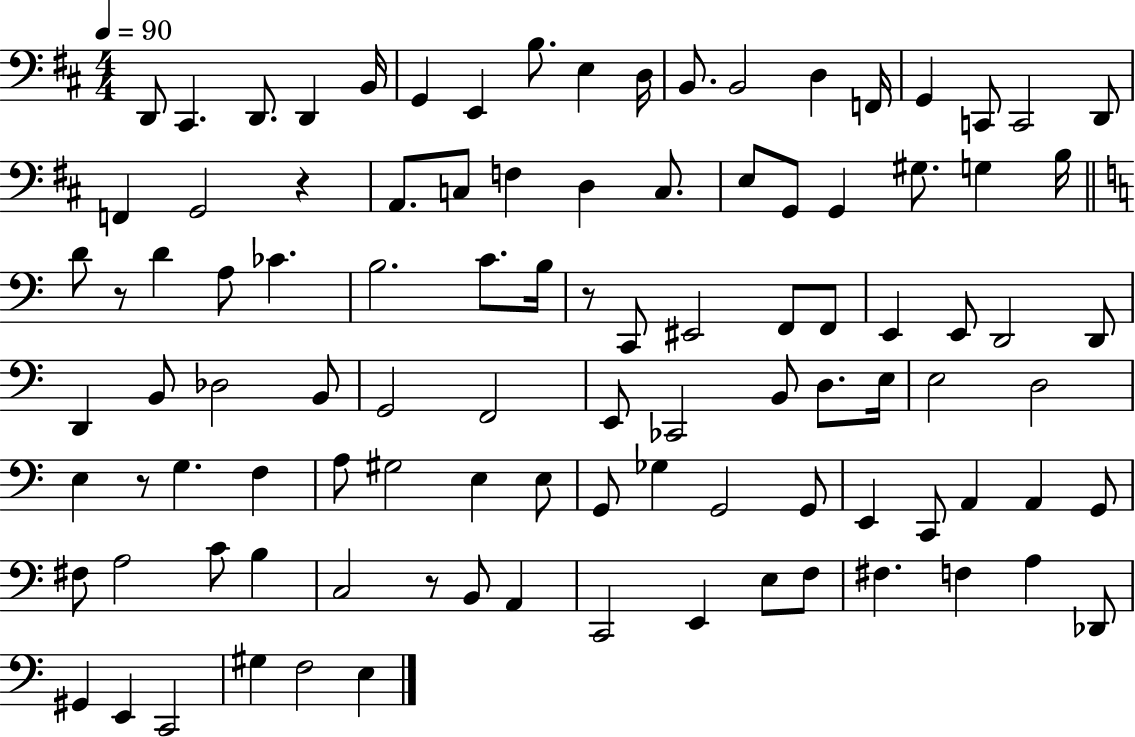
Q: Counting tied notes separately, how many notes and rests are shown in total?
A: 101